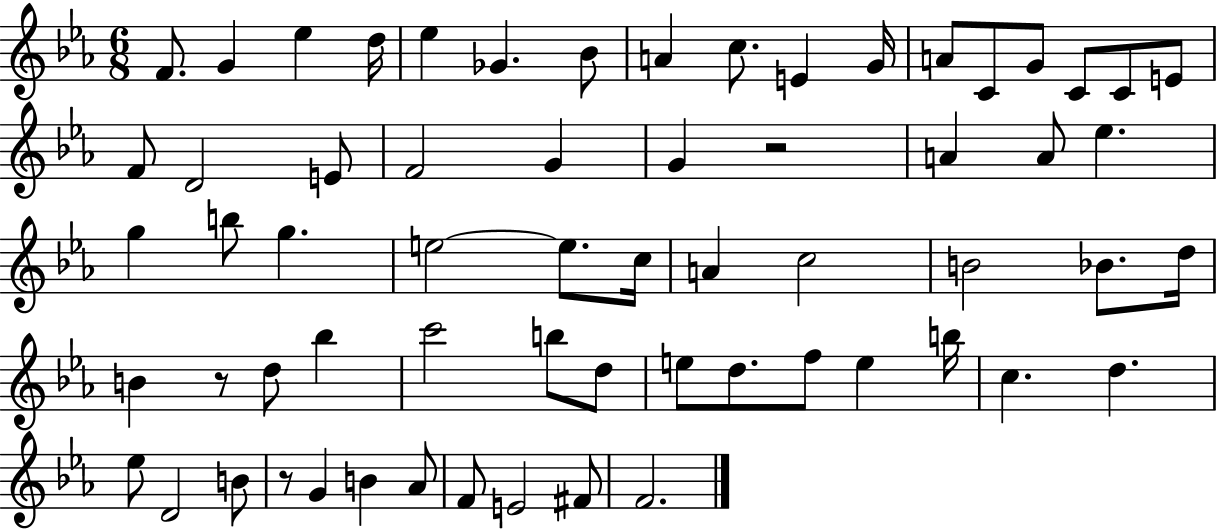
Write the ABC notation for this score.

X:1
T:
M:6/8
L:1/8
K:Eb
F3/2 G2 e2 d/2 | e2 _G3 B | =A2 c3/2 =E2 G/2 | =A C G C C =E |
F D4 =E | F4 G2 | G2 z4 | =A2 =A e3 |
g2 =b g3 | =e4- =e3/2 c/2 | =A2 c4 | =B4 _B3/2 d/2 |
=B2 z d _b2 | c'4 =b d | =e d3/2 f =e2 =b/2 | c3 d3 |
e D4 =B | z G2 =B2 A | F =E4 ^F | F6 |]